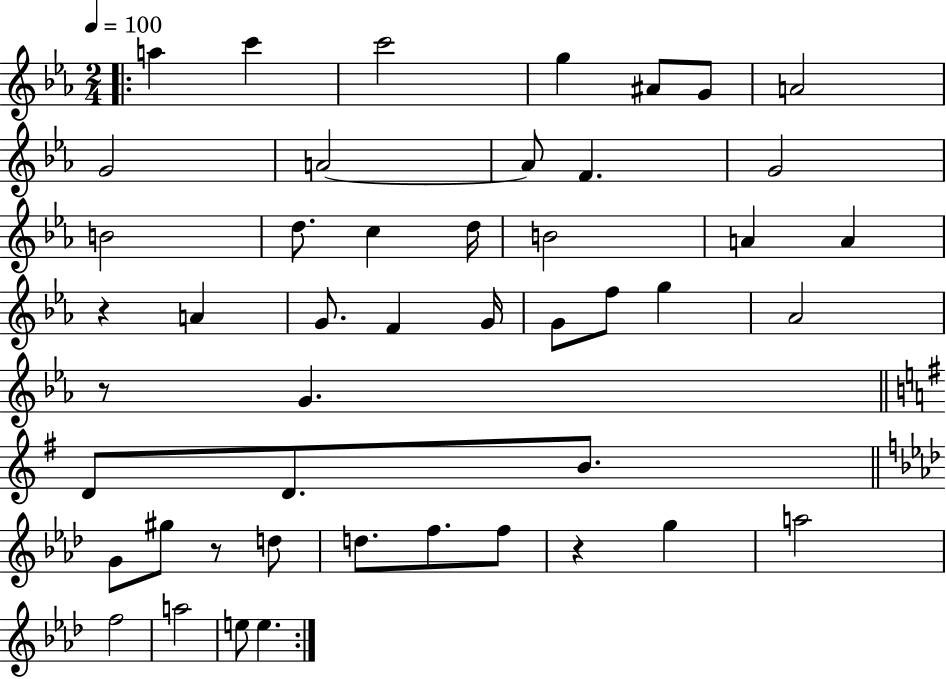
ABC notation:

X:1
T:
M:2/4
L:1/8
Q:1/4=100
K:Eb
|: =a2 c'2 | c'4 | g2 ^A G | =A4 |
G4 | =A4- | =A F3 | G4 |
=B4 | d3/2 c2 d/2 | =B4 | =A2 =A2 |
z2 =A2 | G3/2 F2 G/2 | G f g2 | A4 |
z G3 ||
K:Em
D D3/2 B3/2 ||
K:Ab
G ^g z =d | =d3/2 f3/2 f | z2 g2 | =a4 |
f4 | =a4 | =e =e3 :|